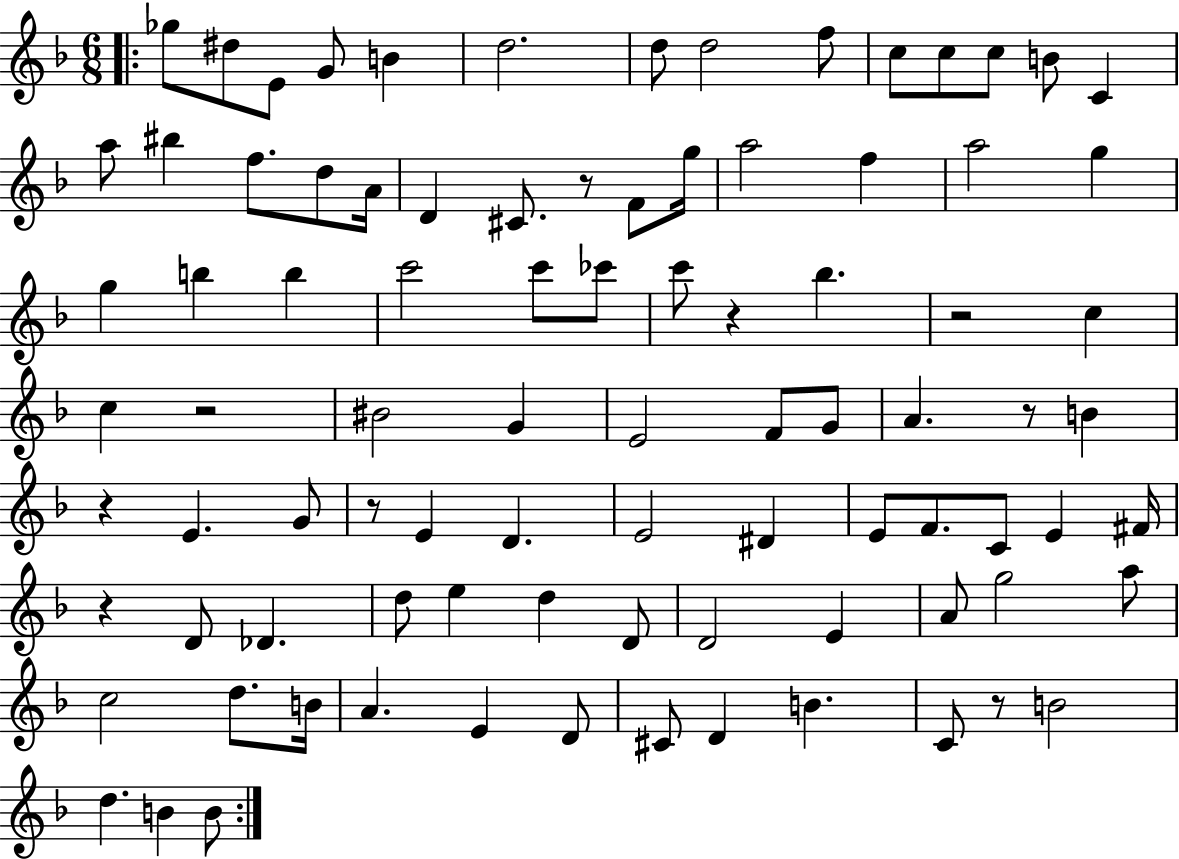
X:1
T:
M:6/8
L:1/8
K:F
|: _g ^d E =G =B2 | d6 | d d4 f | c c c =B C2 |
a ^b2 f3/2 d A/2 | D2 ^C3/2 z F g/2 | a4 f2 | a4 g2 |
g2 =b2 =b2 | c'4 c' _c' | c' z2 b3 | z4 c2 |
c2 z4 | ^B4 G2 | E4 F G | A3 z =B2 |
z2 E3 G | z E2 D3 | E4 ^D2 | E F3/2 C E2 ^F/2 |
z2 D _D3 | d e2 d2 D | D4 E2 | A g4 a |
c4 d3/2 =B/2 | A3 E2 D | ^C D2 =B3 | C z =B4 |
d3 =B2 =B :|